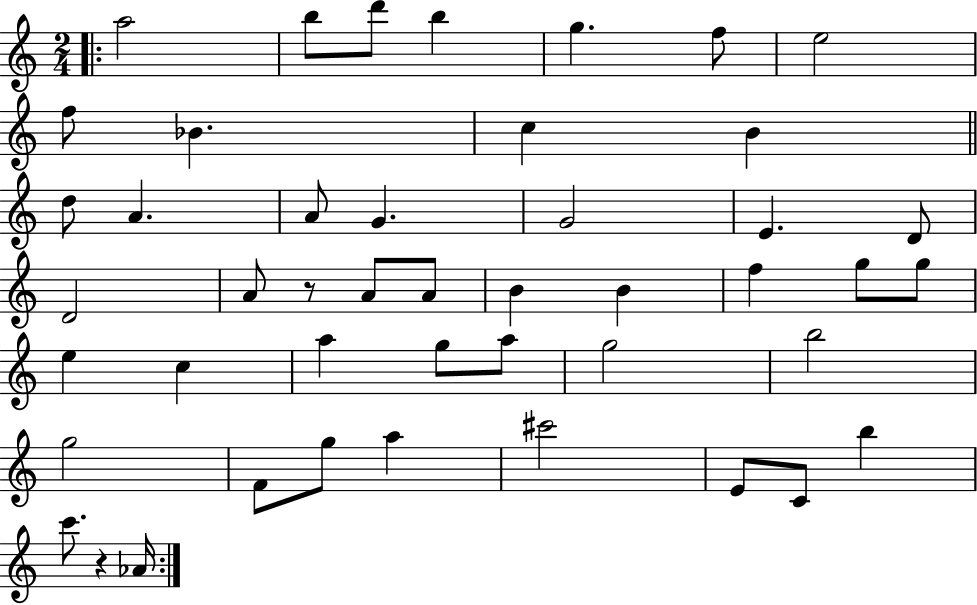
A5/h B5/e D6/e B5/q G5/q. F5/e E5/h F5/e Bb4/q. C5/q B4/q D5/e A4/q. A4/e G4/q. G4/h E4/q. D4/e D4/h A4/e R/e A4/e A4/e B4/q B4/q F5/q G5/e G5/e E5/q C5/q A5/q G5/e A5/e G5/h B5/h G5/h F4/e G5/e A5/q C#6/h E4/e C4/e B5/q C6/e. R/q Ab4/s